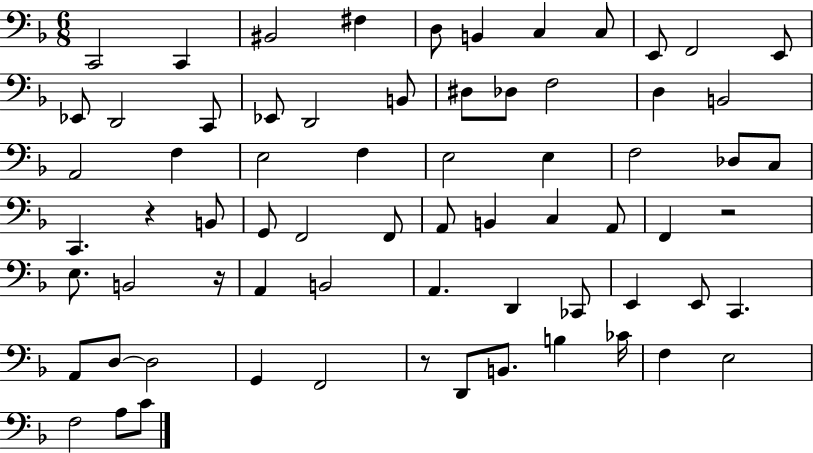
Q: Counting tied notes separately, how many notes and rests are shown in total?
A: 69